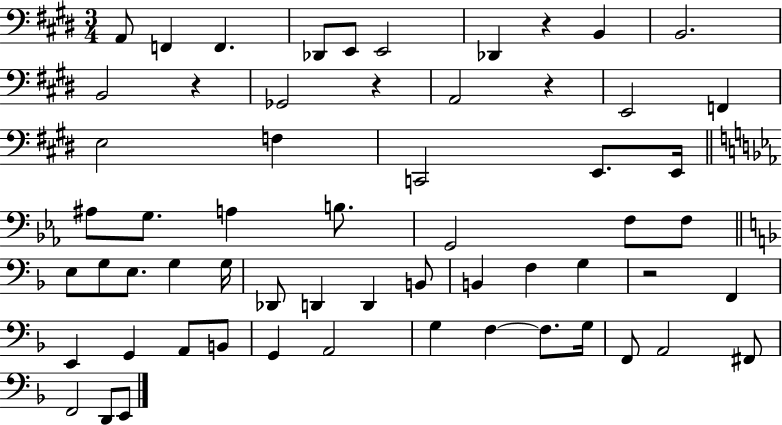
{
  \clef bass
  \numericTimeSignature
  \time 3/4
  \key e \major
  a,8 f,4 f,4. | des,8 e,8 e,2 | des,4 r4 b,4 | b,2. | \break b,2 r4 | ges,2 r4 | a,2 r4 | e,2 f,4 | \break e2 f4 | c,2 e,8. e,16 | \bar "||" \break \key c \minor ais8 g8. a4 b8. | g,2 f8 f8 | \bar "||" \break \key f \major e8 g8 e8. g4 g16 | des,8 d,4 d,4 b,8 | b,4 f4 g4 | r2 f,4 | \break e,4 g,4 a,8 b,8 | g,4 a,2 | g4 f4~ f8. g16 | f,8 a,2 fis,8 | \break f,2 d,8 e,8 | \bar "|."
}